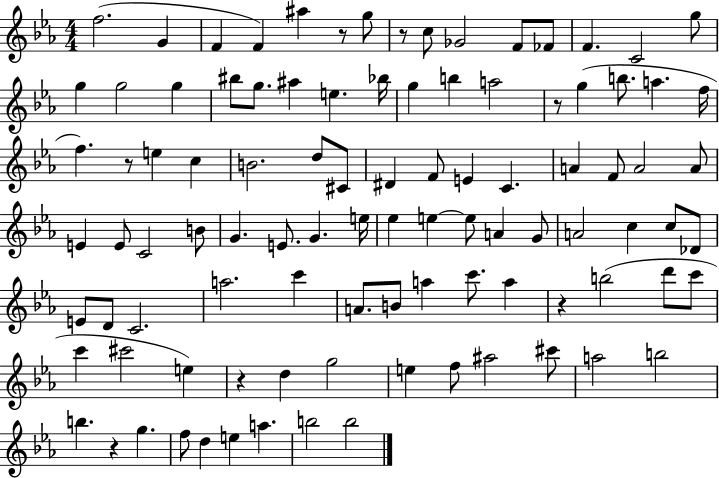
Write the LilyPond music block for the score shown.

{
  \clef treble
  \numericTimeSignature
  \time 4/4
  \key ees \major
  f''2.( g'4 | f'4 f'4) ais''4 r8 g''8 | r8 c''8 ges'2 f'8 fes'8 | f'4. c'2 g''8 | \break g''4 g''2 g''4 | bis''8 g''8. ais''4 e''4. bes''16 | g''4 b''4 a''2 | r8 g''4( b''8. a''4. f''16 | \break f''4.) r8 e''4 c''4 | b'2. d''8 cis'8 | dis'4 f'8 e'4 c'4. | a'4 f'8 a'2 a'8 | \break e'4 e'8 c'2 b'8 | g'4. e'8. g'4. e''16 | ees''4 e''4~ e''8 a'4 g'8 | a'2 c''4 c''8 des'8 | \break e'8 d'8 c'2. | a''2. c'''4 | a'8. b'8 a''4 c'''8. a''4 | r4 b''2( d'''8 c'''8 | \break c'''4 cis'''2 e''4) | r4 d''4 g''2 | e''4 f''8 ais''2 cis'''8 | a''2 b''2 | \break b''4. r4 g''4. | f''8 d''4 e''4 a''4. | b''2 b''2 | \bar "|."
}